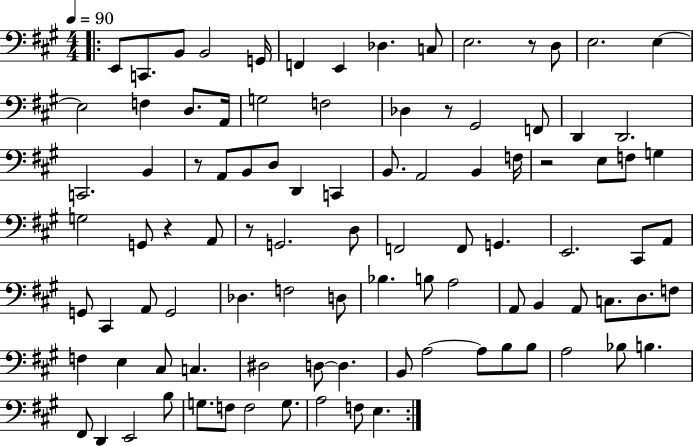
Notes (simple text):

E2/e C2/e. B2/e B2/h G2/s F2/q E2/q Db3/q. C3/e E3/h. R/e D3/e E3/h. E3/q E3/h F3/q D3/e. A2/s G3/h F3/h Db3/q R/e G#2/h F2/e D2/q D2/h. C2/h. B2/q R/e A2/e B2/e D3/e D2/q C2/q B2/e. A2/h B2/q F3/s R/h E3/e F3/e G3/q G3/h G2/e R/q A2/e R/e G2/h. D3/e F2/h F2/e G2/q. E2/h. C#2/e A2/e G2/e C#2/q A2/e G2/h Db3/q. F3/h D3/e Bb3/q. B3/e A3/h A2/e B2/q A2/e C3/e. D3/e. F3/e F3/q E3/q C#3/e C3/q. D#3/h D3/e D3/q. B2/e A3/h A3/e B3/e B3/e A3/h Bb3/e B3/q. F#2/e D2/q E2/h B3/e G3/e. F3/e F3/h G3/e. A3/h F3/e E3/q.